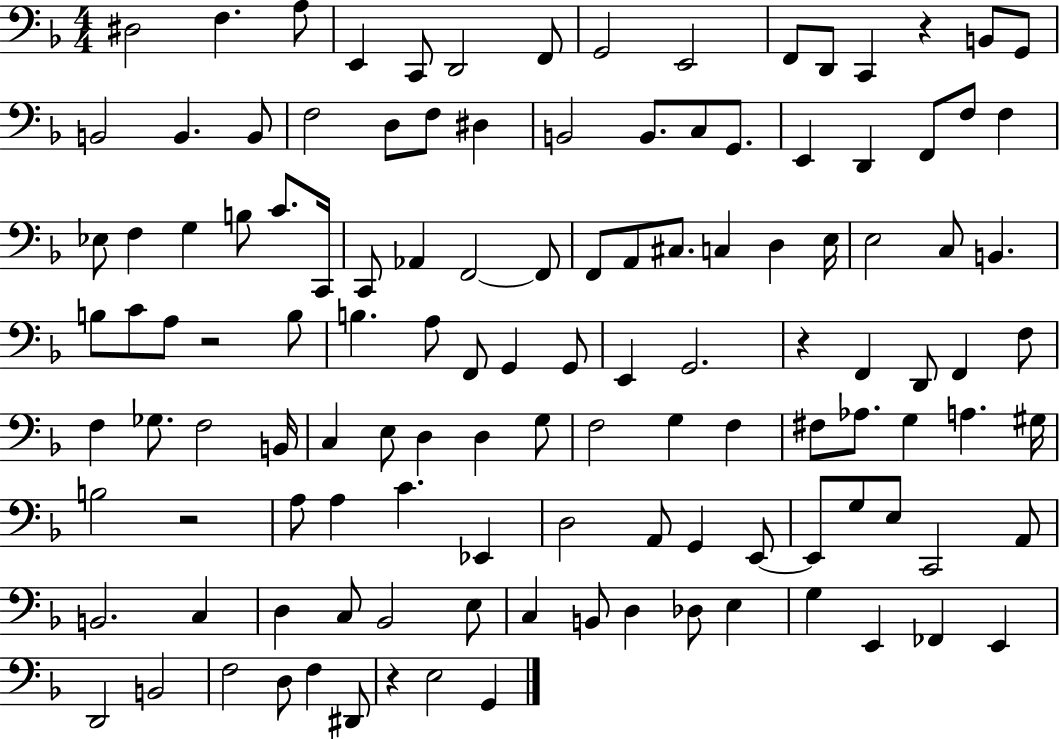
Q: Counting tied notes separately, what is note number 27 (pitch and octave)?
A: D2